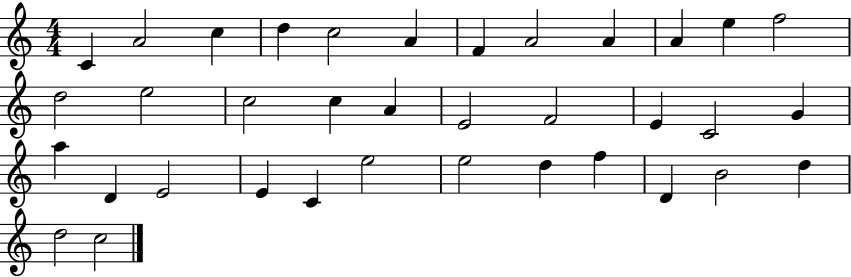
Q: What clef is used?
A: treble